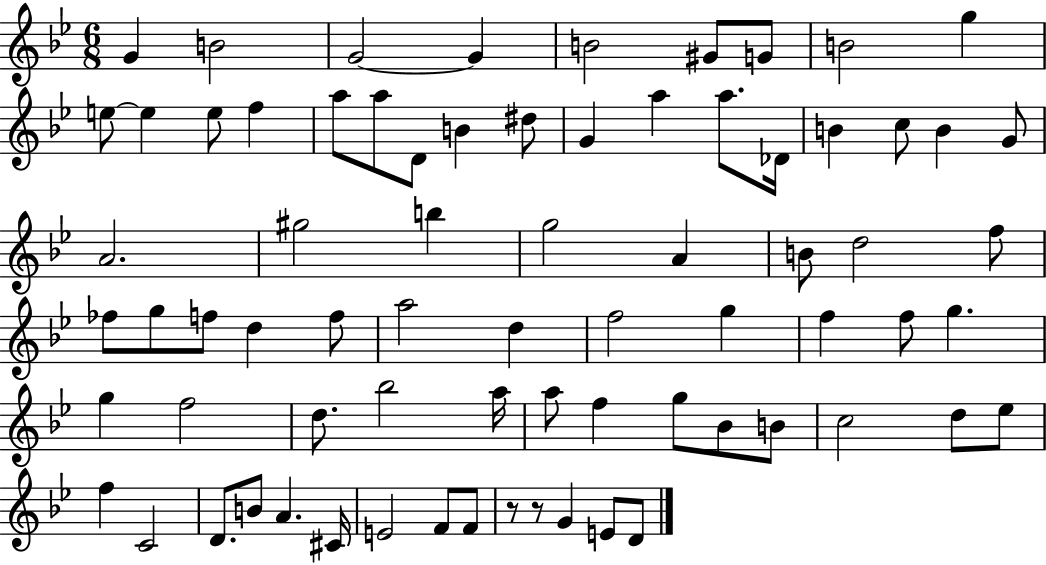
{
  \clef treble
  \numericTimeSignature
  \time 6/8
  \key bes \major
  g'4 b'2 | g'2~ g'4 | b'2 gis'8 g'8 | b'2 g''4 | \break e''8~ e''4 e''8 f''4 | a''8 a''8 d'8 b'4 dis''8 | g'4 a''4 a''8. des'16 | b'4 c''8 b'4 g'8 | \break a'2. | gis''2 b''4 | g''2 a'4 | b'8 d''2 f''8 | \break fes''8 g''8 f''8 d''4 f''8 | a''2 d''4 | f''2 g''4 | f''4 f''8 g''4. | \break g''4 f''2 | d''8. bes''2 a''16 | a''8 f''4 g''8 bes'8 b'8 | c''2 d''8 ees''8 | \break f''4 c'2 | d'8. b'8 a'4. cis'16 | e'2 f'8 f'8 | r8 r8 g'4 e'8 d'8 | \break \bar "|."
}